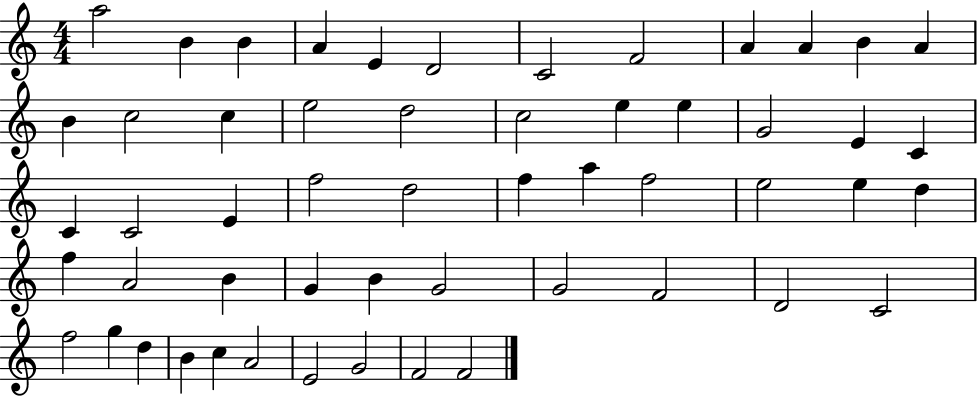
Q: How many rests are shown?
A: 0